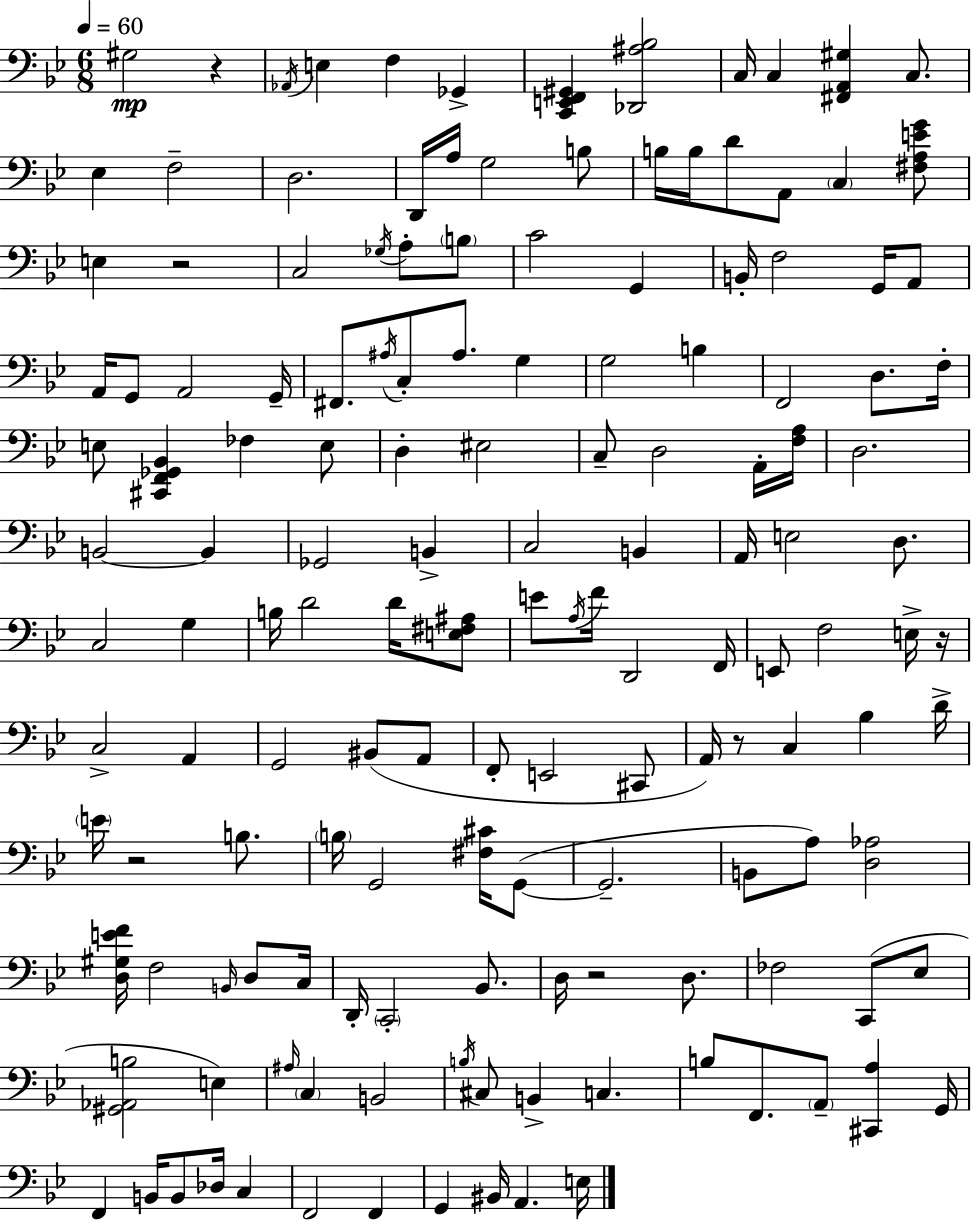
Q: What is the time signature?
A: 6/8